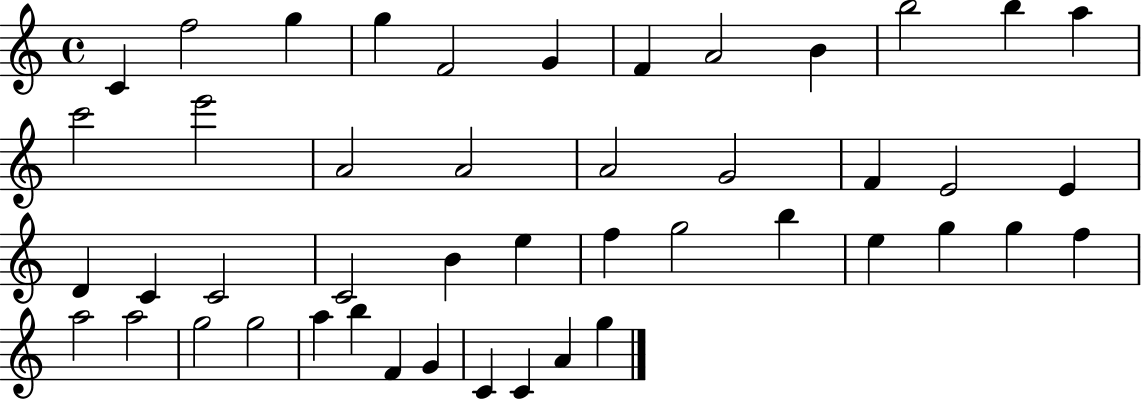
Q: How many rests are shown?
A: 0